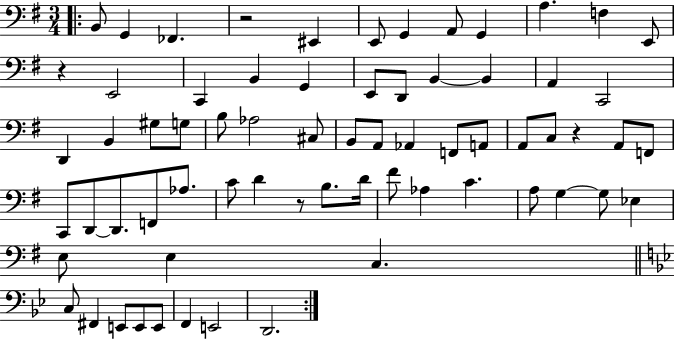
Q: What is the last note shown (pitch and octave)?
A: D2